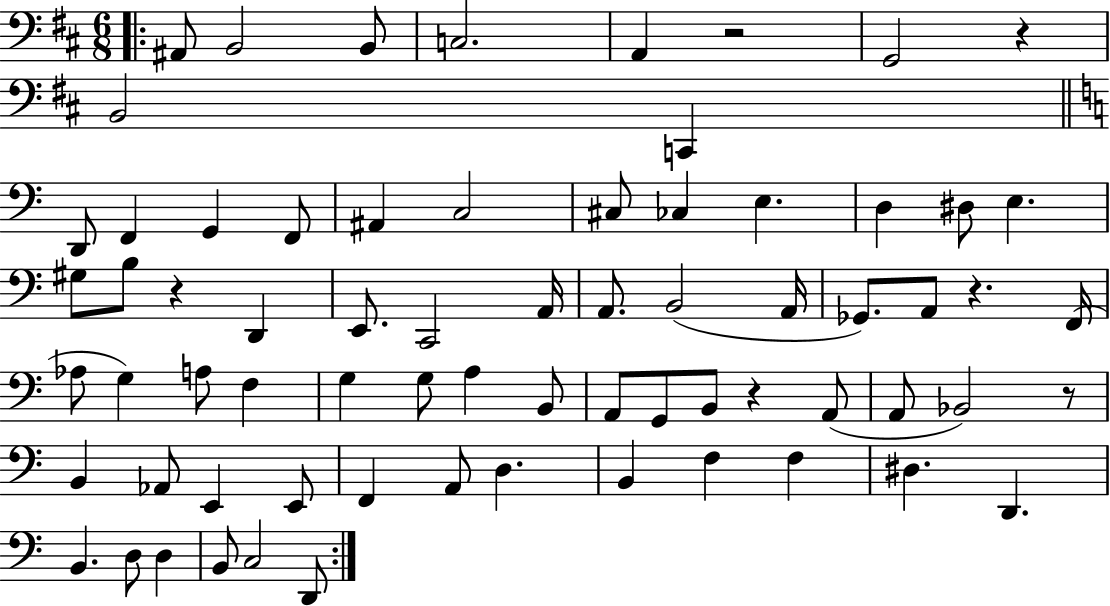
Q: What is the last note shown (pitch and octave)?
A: D2